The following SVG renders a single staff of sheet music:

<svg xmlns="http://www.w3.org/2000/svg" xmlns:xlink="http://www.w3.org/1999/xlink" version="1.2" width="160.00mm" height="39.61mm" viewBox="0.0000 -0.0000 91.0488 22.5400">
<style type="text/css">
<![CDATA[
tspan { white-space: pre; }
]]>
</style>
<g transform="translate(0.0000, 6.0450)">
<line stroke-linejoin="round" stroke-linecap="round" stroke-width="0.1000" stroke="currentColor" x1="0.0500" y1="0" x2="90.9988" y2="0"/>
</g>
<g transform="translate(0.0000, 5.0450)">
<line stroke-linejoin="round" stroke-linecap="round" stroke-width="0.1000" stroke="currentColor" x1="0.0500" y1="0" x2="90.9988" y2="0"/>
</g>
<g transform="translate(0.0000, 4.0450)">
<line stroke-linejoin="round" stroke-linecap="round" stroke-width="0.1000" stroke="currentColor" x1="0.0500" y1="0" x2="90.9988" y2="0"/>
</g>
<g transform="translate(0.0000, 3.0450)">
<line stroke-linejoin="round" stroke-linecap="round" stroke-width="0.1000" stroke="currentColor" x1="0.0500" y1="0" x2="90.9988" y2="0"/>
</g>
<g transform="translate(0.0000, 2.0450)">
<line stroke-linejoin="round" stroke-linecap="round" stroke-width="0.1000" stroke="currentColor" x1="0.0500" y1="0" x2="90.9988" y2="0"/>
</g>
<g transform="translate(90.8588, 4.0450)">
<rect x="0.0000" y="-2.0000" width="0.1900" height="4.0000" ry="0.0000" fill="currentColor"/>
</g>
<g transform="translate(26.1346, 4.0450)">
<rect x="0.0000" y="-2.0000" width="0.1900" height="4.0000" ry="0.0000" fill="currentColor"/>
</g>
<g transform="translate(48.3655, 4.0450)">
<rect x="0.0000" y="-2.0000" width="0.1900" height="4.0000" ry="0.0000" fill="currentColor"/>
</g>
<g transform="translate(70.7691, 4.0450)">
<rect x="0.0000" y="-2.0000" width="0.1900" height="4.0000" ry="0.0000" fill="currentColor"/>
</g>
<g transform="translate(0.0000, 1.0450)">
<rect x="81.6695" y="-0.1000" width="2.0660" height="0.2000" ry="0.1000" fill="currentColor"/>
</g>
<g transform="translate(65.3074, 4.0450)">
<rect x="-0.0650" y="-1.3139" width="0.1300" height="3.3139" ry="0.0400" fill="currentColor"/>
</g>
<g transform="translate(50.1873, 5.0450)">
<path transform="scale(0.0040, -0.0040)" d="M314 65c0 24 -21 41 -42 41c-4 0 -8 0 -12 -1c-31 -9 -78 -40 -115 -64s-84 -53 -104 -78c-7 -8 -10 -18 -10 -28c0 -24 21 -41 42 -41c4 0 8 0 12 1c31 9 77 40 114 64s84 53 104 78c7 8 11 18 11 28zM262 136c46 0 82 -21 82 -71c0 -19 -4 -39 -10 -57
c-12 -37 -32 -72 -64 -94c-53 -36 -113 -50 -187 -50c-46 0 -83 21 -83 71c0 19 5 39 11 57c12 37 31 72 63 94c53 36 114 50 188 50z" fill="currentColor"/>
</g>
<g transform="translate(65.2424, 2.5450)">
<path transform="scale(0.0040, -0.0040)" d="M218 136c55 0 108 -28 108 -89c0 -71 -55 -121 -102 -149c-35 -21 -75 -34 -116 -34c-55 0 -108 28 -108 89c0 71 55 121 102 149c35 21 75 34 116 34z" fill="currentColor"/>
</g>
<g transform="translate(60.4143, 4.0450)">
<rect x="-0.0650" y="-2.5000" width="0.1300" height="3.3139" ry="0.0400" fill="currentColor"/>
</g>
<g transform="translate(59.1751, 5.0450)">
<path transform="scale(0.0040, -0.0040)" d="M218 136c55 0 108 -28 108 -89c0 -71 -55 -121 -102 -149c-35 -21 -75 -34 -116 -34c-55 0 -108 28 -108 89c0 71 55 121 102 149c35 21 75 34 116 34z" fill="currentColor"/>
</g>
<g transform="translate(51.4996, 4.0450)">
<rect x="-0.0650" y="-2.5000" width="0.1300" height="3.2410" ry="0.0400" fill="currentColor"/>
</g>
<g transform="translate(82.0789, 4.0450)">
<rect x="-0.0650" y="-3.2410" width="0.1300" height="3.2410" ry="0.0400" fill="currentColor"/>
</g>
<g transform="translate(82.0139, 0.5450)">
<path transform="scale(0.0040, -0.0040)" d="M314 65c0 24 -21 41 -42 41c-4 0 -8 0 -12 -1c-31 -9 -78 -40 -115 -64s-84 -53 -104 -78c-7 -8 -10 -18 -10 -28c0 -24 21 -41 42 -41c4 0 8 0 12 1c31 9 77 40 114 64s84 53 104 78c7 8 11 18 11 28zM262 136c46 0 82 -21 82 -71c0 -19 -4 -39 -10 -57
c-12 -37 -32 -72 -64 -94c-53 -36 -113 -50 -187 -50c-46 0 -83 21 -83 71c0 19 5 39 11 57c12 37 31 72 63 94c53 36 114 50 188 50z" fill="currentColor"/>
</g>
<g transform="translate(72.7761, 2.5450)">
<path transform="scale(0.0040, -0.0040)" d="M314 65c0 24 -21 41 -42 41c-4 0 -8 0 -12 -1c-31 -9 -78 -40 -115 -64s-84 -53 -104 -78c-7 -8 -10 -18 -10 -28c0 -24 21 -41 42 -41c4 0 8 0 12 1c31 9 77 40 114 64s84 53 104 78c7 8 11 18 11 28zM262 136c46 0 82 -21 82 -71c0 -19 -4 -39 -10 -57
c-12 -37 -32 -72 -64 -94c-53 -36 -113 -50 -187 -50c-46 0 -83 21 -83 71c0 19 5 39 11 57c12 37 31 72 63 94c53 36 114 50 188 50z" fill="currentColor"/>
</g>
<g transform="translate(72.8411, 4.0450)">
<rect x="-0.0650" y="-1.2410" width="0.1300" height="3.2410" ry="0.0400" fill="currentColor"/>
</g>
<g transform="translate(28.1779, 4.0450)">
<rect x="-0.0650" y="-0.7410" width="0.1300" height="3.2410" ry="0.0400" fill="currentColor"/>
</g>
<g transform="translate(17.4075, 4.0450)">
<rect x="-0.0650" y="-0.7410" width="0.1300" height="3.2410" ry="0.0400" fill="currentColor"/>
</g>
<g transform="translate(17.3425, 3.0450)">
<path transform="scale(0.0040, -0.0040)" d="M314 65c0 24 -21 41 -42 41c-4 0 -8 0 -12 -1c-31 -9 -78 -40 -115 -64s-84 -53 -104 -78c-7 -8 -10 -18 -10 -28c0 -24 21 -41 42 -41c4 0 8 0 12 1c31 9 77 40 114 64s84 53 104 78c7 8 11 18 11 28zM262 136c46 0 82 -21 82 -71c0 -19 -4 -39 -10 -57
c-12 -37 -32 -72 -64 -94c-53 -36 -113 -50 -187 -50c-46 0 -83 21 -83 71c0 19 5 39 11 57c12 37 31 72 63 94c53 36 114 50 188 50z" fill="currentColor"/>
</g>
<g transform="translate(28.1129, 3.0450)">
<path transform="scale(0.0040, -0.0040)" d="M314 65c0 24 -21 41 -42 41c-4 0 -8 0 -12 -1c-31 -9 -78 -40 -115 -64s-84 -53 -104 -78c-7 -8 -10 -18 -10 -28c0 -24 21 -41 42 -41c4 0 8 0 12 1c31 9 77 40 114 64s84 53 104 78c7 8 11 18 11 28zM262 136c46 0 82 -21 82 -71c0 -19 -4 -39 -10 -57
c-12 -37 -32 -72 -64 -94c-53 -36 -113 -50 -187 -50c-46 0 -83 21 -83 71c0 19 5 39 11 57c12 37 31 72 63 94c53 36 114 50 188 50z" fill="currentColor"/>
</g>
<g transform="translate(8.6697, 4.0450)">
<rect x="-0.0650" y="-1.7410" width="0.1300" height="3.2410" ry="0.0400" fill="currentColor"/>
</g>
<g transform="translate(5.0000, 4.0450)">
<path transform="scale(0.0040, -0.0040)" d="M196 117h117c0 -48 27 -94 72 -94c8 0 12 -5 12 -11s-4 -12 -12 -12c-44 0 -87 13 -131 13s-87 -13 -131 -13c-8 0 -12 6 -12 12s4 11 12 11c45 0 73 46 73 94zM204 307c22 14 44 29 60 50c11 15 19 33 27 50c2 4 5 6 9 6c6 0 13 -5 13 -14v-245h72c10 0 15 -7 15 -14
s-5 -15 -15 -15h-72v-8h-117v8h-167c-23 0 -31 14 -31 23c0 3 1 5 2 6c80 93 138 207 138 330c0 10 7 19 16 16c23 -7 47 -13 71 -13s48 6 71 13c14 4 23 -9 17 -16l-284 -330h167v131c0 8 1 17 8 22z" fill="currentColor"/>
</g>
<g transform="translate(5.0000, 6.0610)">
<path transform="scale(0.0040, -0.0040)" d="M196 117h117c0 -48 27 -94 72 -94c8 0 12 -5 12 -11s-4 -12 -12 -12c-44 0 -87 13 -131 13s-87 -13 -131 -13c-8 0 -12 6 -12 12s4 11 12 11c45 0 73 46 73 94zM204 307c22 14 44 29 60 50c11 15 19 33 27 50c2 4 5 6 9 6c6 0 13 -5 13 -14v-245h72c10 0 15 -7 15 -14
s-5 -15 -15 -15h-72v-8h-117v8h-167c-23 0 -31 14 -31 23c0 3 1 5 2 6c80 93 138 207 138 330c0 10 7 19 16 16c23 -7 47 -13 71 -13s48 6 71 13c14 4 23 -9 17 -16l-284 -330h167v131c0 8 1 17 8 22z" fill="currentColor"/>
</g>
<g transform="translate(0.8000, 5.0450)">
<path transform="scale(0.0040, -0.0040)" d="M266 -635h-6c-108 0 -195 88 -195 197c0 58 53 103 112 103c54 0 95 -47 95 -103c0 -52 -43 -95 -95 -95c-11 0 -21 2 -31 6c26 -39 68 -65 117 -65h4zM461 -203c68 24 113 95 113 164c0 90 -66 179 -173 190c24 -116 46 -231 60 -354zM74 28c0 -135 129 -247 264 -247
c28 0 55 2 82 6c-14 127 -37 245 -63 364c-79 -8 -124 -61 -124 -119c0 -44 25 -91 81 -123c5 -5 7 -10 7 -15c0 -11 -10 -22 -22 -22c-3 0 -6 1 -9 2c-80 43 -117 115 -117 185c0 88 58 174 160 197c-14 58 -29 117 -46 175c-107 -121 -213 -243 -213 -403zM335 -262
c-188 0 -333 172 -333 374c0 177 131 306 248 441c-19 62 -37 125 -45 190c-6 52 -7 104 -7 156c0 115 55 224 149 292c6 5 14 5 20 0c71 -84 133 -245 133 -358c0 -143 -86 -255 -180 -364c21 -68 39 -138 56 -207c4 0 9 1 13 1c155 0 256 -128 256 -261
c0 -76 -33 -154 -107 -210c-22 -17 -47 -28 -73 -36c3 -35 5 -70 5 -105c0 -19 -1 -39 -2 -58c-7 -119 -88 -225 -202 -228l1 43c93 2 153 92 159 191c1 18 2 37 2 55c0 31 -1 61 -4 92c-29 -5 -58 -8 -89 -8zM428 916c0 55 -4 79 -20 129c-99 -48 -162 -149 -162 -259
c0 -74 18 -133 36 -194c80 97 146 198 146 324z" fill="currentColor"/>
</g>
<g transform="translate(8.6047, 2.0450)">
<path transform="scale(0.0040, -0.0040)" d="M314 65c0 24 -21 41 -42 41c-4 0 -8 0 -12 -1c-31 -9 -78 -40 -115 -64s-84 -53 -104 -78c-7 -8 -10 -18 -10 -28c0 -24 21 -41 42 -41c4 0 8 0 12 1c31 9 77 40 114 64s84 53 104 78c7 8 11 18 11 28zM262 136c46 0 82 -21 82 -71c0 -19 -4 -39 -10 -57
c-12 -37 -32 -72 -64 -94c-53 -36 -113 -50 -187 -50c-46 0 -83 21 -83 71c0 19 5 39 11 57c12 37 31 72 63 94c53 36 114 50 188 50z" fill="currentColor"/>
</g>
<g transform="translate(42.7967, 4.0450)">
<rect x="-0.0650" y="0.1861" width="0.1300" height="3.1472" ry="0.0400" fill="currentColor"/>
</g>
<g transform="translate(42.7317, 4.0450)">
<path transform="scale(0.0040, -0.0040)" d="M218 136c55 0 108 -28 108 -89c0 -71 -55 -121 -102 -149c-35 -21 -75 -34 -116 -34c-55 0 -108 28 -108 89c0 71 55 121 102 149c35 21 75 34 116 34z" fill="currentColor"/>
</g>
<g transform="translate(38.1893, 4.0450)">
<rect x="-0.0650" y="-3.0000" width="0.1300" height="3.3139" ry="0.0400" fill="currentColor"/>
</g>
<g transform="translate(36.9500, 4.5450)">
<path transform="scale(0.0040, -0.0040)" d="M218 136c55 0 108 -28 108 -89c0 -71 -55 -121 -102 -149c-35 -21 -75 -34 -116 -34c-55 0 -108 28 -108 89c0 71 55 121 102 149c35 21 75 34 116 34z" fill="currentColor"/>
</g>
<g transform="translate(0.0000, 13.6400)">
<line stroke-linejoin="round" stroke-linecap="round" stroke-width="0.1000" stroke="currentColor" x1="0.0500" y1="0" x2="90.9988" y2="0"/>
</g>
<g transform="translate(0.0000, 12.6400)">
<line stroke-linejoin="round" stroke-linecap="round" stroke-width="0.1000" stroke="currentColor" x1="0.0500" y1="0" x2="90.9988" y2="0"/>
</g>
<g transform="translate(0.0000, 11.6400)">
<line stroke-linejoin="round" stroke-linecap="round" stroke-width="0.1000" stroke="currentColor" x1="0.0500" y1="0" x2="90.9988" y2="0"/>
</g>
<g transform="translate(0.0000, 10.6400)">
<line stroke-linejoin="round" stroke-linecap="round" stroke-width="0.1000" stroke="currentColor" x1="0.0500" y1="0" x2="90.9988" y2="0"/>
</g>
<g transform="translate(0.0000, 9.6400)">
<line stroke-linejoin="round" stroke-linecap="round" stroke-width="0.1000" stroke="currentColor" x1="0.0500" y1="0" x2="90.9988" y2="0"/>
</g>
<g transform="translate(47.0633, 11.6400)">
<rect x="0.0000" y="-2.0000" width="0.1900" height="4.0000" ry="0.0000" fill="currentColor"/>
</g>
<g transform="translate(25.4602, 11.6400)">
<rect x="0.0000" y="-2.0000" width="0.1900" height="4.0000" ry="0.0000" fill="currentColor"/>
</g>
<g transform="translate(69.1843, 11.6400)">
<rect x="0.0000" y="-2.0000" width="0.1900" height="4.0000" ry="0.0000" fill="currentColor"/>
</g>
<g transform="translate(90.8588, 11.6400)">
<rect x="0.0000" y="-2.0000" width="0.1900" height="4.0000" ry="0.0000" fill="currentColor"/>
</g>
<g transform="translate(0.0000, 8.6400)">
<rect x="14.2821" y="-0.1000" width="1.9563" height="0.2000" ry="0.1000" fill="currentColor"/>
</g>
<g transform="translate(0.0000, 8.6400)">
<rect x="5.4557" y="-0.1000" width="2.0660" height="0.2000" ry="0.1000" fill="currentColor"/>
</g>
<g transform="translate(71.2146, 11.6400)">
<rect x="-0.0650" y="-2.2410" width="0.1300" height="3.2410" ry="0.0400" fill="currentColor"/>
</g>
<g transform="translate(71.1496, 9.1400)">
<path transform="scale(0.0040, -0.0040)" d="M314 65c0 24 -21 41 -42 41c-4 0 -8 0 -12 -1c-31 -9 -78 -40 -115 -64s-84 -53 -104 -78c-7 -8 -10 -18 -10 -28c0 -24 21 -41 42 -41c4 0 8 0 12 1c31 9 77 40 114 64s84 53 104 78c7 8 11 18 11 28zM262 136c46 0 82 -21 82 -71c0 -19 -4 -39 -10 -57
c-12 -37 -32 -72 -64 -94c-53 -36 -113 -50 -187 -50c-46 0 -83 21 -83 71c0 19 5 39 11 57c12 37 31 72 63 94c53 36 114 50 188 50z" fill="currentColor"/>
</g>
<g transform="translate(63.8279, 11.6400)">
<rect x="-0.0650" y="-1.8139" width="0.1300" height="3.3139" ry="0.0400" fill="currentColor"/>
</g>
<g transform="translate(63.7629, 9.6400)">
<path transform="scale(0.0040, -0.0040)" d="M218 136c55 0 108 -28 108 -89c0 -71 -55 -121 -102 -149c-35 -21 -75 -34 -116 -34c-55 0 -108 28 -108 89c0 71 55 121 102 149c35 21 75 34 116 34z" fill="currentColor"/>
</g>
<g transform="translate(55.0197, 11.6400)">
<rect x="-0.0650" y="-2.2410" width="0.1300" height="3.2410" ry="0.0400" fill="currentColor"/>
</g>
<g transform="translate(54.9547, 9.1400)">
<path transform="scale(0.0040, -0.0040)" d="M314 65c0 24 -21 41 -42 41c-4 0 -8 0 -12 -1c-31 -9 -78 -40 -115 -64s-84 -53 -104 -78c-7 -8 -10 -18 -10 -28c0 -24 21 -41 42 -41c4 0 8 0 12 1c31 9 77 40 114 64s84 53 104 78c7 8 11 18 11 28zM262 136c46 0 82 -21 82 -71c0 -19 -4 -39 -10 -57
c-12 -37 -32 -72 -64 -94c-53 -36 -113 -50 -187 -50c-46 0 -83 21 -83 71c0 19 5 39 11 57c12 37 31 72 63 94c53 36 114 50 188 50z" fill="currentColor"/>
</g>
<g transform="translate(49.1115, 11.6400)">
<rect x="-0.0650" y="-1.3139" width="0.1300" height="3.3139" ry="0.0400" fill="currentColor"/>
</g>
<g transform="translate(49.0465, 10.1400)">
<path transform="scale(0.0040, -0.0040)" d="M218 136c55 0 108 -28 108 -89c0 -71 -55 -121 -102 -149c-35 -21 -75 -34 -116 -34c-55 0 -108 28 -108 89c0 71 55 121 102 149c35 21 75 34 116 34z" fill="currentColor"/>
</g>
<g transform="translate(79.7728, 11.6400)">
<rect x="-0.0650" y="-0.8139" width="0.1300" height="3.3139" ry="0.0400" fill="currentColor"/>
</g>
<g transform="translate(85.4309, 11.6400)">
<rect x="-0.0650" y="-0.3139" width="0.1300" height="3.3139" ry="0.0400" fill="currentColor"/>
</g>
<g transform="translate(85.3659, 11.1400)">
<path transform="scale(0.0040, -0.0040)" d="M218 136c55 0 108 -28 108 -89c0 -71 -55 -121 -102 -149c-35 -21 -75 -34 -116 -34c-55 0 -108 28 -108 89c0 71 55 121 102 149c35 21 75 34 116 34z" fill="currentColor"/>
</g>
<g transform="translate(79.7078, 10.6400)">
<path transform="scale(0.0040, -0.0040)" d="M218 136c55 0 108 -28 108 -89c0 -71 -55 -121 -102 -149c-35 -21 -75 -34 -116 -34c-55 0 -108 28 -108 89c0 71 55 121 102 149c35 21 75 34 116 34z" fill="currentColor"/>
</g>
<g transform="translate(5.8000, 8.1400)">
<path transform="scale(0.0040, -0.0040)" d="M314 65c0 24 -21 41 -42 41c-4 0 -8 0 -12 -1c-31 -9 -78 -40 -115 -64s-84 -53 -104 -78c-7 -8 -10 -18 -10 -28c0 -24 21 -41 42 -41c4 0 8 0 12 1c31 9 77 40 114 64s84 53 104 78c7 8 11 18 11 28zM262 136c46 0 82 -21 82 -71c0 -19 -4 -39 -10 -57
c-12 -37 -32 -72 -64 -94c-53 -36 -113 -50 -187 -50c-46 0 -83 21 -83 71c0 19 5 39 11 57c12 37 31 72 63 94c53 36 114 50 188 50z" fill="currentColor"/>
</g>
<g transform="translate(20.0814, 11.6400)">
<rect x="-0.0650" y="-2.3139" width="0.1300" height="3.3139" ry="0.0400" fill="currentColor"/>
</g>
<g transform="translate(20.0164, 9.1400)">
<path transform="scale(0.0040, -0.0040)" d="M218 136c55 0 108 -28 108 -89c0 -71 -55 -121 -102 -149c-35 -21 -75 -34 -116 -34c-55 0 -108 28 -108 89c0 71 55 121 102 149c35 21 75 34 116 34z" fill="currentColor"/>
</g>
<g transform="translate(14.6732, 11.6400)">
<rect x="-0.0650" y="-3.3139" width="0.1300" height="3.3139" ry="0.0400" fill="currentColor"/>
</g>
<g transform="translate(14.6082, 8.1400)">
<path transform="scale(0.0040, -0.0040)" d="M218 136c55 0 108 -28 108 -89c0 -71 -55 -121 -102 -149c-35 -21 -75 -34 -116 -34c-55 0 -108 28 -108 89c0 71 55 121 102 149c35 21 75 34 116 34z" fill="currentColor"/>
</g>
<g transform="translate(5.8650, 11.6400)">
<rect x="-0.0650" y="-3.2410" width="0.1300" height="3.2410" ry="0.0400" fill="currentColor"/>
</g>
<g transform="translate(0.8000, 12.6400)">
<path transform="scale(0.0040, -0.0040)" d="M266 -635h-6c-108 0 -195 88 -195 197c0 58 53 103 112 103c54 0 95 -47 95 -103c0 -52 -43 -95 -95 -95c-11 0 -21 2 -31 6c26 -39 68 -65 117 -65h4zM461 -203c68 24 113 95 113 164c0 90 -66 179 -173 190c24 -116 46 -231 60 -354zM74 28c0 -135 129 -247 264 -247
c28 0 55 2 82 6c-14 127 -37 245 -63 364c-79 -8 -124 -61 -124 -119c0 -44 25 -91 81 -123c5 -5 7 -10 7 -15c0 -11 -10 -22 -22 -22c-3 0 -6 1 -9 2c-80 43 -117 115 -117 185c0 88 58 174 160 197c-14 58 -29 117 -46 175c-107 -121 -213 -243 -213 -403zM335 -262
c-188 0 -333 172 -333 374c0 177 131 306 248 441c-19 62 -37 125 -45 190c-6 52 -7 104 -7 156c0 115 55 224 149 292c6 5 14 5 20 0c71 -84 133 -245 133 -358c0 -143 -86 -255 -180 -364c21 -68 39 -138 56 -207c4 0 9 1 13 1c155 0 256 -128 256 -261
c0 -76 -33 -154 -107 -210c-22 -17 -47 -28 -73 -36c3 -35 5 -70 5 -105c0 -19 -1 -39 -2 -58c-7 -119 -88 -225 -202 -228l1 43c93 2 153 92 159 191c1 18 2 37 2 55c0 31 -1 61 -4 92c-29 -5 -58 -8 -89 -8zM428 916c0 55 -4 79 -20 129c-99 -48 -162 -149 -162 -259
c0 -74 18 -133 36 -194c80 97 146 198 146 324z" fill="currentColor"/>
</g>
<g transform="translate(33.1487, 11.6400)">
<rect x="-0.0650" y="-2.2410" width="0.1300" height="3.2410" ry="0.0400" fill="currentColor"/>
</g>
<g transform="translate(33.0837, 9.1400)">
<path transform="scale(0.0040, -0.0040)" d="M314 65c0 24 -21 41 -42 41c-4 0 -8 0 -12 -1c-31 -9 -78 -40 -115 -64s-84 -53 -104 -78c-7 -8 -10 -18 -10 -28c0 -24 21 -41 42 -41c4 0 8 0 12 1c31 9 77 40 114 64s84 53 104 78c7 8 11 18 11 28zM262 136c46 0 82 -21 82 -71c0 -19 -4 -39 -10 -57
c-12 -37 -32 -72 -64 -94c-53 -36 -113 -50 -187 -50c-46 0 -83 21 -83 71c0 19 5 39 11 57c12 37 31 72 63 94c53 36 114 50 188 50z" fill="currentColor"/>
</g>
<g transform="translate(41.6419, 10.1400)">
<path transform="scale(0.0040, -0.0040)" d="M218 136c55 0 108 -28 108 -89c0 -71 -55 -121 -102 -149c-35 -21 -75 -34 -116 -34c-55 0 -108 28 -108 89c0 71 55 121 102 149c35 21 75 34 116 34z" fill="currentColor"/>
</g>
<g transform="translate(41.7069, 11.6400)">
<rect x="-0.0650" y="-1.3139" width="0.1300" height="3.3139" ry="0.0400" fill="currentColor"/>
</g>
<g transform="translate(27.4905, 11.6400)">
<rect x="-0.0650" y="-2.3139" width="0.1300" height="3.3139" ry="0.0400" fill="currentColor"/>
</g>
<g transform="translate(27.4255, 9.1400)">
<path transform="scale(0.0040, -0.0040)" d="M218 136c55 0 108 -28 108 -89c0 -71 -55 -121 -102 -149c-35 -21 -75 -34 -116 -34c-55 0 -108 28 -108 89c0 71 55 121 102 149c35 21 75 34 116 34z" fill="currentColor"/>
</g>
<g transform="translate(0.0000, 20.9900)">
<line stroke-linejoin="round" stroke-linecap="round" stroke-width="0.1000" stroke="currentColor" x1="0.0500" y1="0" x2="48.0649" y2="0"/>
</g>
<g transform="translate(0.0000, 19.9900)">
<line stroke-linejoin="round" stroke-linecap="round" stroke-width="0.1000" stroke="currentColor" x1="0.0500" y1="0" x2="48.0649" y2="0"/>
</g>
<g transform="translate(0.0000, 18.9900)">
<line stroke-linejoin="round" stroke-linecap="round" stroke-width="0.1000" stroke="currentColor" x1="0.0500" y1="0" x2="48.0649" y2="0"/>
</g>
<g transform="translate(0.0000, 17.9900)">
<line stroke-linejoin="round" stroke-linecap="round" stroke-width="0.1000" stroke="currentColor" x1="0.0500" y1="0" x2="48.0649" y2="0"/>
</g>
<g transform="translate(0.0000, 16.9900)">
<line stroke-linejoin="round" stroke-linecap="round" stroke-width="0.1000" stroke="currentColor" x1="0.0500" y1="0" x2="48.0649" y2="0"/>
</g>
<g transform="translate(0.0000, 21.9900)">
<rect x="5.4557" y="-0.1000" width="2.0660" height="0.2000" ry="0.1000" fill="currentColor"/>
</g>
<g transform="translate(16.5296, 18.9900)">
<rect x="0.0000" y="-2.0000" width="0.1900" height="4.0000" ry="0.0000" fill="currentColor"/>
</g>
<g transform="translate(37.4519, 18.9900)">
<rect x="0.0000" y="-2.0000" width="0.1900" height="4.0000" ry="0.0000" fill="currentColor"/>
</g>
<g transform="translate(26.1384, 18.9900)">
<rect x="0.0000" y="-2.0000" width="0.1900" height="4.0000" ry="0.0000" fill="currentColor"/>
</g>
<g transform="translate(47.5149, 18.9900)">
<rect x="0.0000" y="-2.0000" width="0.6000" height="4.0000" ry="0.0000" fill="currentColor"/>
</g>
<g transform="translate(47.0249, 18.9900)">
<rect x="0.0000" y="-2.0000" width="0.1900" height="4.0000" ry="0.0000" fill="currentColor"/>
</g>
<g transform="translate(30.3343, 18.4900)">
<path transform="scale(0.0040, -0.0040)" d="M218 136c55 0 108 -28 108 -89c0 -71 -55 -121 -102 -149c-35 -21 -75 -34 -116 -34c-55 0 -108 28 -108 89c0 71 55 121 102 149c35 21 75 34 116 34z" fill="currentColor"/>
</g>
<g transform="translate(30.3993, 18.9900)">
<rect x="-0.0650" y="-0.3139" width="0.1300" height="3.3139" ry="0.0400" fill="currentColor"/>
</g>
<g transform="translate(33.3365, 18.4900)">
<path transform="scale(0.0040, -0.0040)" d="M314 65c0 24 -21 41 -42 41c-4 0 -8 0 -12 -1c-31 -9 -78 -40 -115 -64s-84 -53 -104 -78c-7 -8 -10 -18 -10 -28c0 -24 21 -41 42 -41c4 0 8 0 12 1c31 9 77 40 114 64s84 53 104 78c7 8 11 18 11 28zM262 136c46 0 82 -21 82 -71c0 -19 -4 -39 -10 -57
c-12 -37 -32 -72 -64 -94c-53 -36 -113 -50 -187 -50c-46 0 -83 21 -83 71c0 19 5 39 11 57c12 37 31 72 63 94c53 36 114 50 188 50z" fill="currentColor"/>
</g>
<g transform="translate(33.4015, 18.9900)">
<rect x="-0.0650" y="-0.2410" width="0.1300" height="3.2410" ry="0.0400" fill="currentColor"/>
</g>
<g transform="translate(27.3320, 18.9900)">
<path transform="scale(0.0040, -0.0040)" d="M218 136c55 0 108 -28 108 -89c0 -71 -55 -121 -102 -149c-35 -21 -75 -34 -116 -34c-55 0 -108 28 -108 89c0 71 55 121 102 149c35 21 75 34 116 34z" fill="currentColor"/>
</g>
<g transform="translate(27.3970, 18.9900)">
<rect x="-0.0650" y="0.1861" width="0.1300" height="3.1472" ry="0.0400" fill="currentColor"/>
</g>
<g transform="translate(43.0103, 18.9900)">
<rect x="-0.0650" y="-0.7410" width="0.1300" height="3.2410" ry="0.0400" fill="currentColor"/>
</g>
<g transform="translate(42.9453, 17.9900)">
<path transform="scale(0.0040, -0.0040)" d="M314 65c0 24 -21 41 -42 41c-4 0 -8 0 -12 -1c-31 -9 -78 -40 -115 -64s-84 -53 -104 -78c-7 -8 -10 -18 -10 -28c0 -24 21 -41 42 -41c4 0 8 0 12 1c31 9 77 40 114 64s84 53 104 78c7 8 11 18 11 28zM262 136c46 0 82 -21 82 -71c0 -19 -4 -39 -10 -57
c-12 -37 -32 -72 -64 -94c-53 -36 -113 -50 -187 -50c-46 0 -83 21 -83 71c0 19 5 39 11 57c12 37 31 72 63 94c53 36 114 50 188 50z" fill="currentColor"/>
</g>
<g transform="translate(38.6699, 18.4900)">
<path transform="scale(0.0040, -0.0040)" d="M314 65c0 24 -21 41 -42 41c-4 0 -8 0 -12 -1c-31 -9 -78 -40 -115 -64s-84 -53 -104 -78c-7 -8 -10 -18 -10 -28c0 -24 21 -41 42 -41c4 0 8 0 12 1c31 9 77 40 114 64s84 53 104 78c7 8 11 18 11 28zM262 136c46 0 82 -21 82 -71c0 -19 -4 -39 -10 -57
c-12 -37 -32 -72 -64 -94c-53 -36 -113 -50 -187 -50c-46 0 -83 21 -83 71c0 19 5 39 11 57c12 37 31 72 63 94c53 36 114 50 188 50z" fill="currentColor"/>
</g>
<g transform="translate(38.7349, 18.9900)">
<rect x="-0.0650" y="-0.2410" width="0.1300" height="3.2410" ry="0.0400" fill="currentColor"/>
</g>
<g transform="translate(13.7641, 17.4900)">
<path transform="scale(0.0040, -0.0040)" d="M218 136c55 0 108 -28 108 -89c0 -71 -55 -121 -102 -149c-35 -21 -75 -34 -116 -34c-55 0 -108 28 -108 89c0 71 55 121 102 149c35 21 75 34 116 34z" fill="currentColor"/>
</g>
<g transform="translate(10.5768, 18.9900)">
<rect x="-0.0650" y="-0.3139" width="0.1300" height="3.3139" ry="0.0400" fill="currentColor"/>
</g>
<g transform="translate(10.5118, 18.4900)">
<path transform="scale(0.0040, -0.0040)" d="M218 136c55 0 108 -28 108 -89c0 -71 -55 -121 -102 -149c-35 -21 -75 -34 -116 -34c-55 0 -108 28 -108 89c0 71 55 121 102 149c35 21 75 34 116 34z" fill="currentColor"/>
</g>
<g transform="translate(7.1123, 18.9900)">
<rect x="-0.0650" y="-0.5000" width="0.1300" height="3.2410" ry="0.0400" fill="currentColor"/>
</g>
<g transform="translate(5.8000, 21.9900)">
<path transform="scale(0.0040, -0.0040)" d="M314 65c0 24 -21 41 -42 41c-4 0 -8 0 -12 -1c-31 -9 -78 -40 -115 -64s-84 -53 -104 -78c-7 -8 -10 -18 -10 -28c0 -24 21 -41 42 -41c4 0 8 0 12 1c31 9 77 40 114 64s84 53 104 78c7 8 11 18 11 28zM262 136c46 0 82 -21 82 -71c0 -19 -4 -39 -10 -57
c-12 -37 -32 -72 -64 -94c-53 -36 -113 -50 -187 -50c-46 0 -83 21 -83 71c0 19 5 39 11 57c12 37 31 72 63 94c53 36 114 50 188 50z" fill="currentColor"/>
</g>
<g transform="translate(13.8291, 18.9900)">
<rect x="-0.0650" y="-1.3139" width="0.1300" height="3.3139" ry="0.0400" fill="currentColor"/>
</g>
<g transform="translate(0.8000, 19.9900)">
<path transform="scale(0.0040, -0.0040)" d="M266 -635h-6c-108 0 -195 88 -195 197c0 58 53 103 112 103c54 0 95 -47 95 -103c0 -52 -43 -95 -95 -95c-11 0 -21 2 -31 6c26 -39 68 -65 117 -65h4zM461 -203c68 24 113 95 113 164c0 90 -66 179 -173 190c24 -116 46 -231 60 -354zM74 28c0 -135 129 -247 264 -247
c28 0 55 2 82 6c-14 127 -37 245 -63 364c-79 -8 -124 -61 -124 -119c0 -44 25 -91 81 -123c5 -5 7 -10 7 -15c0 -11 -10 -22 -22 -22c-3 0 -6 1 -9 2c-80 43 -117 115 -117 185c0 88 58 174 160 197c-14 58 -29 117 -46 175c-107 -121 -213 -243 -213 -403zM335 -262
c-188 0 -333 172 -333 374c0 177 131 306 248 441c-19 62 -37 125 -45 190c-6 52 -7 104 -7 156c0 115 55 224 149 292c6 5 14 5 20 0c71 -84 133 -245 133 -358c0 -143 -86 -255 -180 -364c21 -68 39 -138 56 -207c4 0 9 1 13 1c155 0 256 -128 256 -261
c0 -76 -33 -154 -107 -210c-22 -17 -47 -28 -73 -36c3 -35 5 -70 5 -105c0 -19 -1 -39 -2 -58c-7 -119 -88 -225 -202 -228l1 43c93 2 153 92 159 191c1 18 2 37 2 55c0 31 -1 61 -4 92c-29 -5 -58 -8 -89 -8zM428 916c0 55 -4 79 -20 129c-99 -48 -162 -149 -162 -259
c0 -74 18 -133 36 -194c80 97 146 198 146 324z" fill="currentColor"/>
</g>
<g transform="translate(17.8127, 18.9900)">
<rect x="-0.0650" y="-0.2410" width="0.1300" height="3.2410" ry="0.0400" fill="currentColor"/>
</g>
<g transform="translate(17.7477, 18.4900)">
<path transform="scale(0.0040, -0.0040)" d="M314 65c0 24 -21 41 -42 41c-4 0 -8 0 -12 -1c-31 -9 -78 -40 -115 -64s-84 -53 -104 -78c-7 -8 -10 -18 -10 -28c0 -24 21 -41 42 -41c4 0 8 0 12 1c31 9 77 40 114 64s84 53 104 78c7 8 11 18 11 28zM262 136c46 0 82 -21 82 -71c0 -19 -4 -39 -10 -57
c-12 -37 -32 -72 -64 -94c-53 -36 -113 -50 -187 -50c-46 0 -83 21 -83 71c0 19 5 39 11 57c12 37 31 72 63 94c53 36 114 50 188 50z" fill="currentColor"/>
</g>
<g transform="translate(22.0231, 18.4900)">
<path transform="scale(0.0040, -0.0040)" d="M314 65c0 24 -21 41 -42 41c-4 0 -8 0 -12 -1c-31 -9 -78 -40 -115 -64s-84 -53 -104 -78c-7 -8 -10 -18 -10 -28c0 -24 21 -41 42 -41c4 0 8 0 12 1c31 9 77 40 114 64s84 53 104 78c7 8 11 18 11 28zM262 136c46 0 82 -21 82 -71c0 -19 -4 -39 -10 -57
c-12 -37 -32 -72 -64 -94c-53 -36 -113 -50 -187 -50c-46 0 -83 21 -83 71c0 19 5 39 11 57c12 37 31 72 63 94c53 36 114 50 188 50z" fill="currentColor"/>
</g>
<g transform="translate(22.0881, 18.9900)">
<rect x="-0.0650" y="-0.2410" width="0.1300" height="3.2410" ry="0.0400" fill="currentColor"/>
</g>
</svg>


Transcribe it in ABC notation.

X:1
T:
M:4/4
L:1/8
K:C
f4 d4 | d4 A2 B2 | G4 G2 e2 | e4 b4 |
b4 b2 g2 | g2 g4 e2 | e2 g4 f2 | g4 d2 c2 |
C4 c2 e2 | c4 c4 | B2 c2 c4 | c4 d4 |]